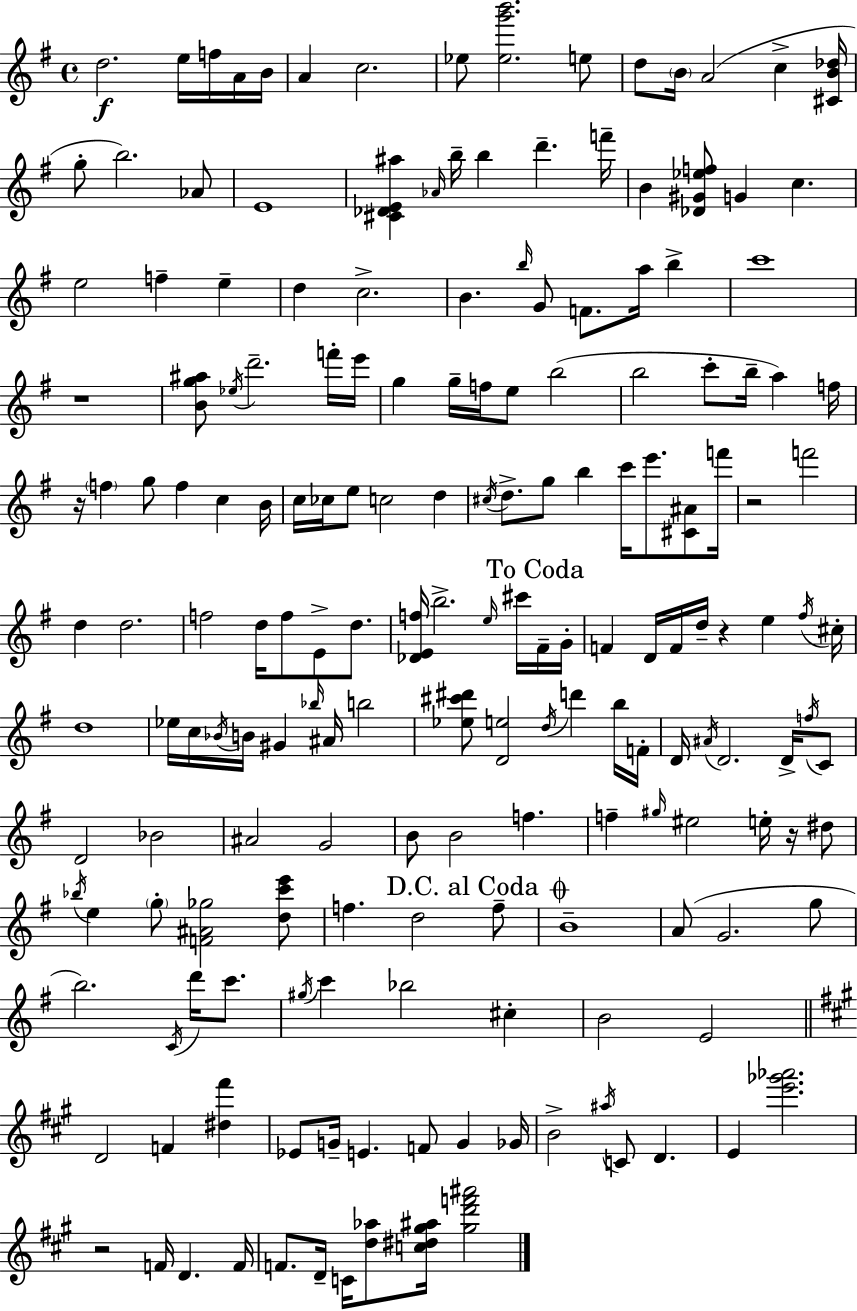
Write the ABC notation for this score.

X:1
T:
M:C
L:1/8
K:Em
!f!d6 e/2 =f/2 A/2 B/2 | A2 c6 | _e [_eg'b']6 =e | d B/2 (A4 !accent!c2 [^CB_d]/2 |
.g b6) _A | E8 | [^C_DE^a]2 {_A/2} !tenuto!b/2 b2 !tenuto!=d'3 !tenuto!=f'/2 | B2 [_D^G_e=f] =G2 c3 |
e4 !tenuto!=f2 !tenuto!e2 | d2 !accent!c6 | B3 {b/2} G =F3/2 a/2 !accent!b2 | c'8 |
z8 | [Bg^a] {/_e/2} !tenuto!d'6 .=f'/2 =e'/2 | g2 !tenuto!g/2 =f/2 e (b4 | b4 .c' !tenuto!b/2 a2) =f/2 |
z/2 =f2 g =f2 c2 B/2 | c/2 _c/2 e =c4 d2 | {/^c/2} !accent!d3/2 g b2 =c'/2 e'3/2 [^C^A] =f'/2 | z4 =f'4 |
d2 d6 | =f4 d/2 =f !accent!E d3/2 | [_DE=f]/2 !accent!b6 {e/2} ^c'/2 !tenuto!^F/2 .G/2 "^To Coda"| =F2 D/2 =F/2 !tenuto!d/2 z2 e2 {/^f/2} .^c/2 |
d8 | _e/2 c/2 {/_B/2} =B/2 ^G2 {_b/2} ^A/2 =b4 | [_e^c'^d'] [=D=e]4 {/=d/2} =d'2 b/2 .=F/2 | D/2 {/^A/2} D6 !accent!D/2 {/=f/2} C |
D4 _B4 | ^A4 G4 | B B4 =f3 | !tenuto!=f2 {^g/2} ^e4 .=e/2 z/2 ^d |
{/_b/2} e2 .g [=F^A_g]4 [dc'e'] | =f3 d4 !tenuto!=f "^D.C. al Coda"| !coda!!tenuto!B8 | (A G6 g |
b6) {/C/2} d'/2 c'3/2 | {/^g/2} c'2 _b4 .^c2 | B4 E4 ||
K:A
D4 =F2 [^d^f']2 | _E !tenuto!=G/2 =E3 =F =G2 _G/2 | !accent!B4 {/^a/2} =C D3 | E2 [e'_g'_a']6 |
z4 =F/2 D3 =F/2 | =F3/2 !tenuto!D/2 =C/2 [d_a] [=c^dg^a]/2 [g=d'=f'^a']4 |]